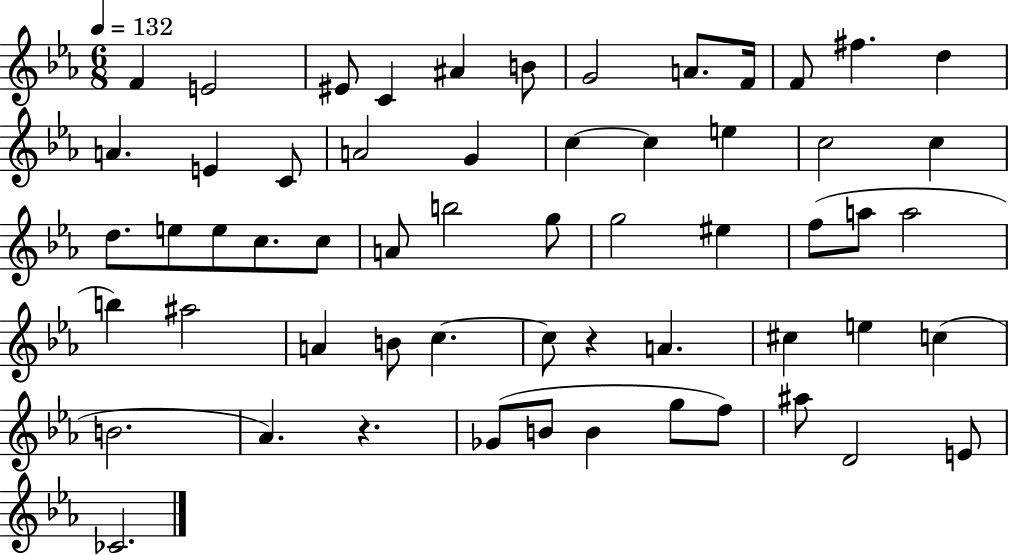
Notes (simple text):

F4/q E4/h E#4/e C4/q A#4/q B4/e G4/h A4/e. F4/s F4/e F#5/q. D5/q A4/q. E4/q C4/e A4/h G4/q C5/q C5/q E5/q C5/h C5/q D5/e. E5/e E5/e C5/e. C5/e A4/e B5/h G5/e G5/h E#5/q F5/e A5/e A5/h B5/q A#5/h A4/q B4/e C5/q. C5/e R/q A4/q. C#5/q E5/q C5/q B4/h. Ab4/q. R/q. Gb4/e B4/e B4/q G5/e F5/e A#5/e D4/h E4/e Cb4/h.